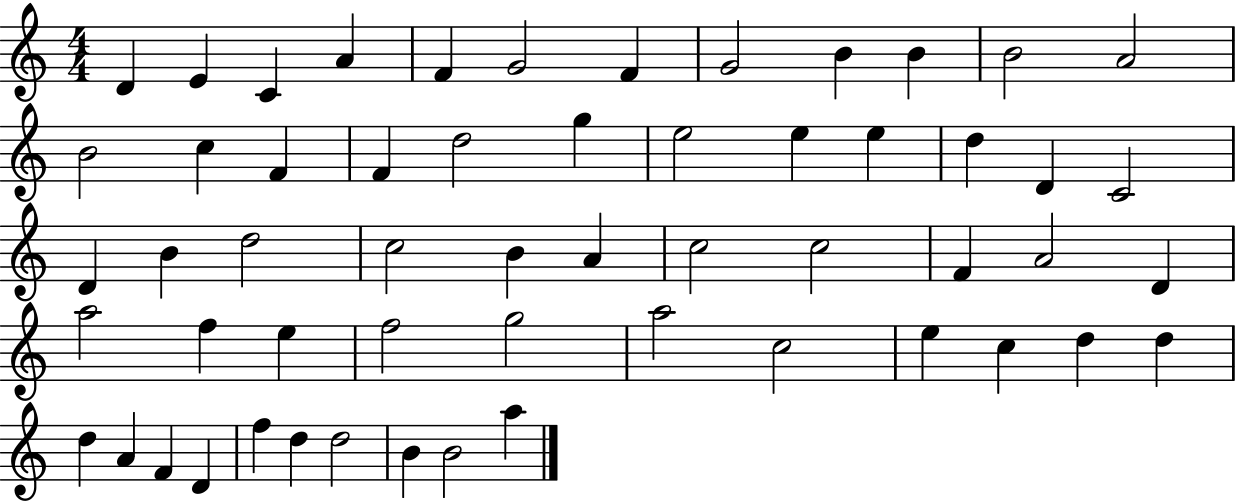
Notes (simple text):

D4/q E4/q C4/q A4/q F4/q G4/h F4/q G4/h B4/q B4/q B4/h A4/h B4/h C5/q F4/q F4/q D5/h G5/q E5/h E5/q E5/q D5/q D4/q C4/h D4/q B4/q D5/h C5/h B4/q A4/q C5/h C5/h F4/q A4/h D4/q A5/h F5/q E5/q F5/h G5/h A5/h C5/h E5/q C5/q D5/q D5/q D5/q A4/q F4/q D4/q F5/q D5/q D5/h B4/q B4/h A5/q